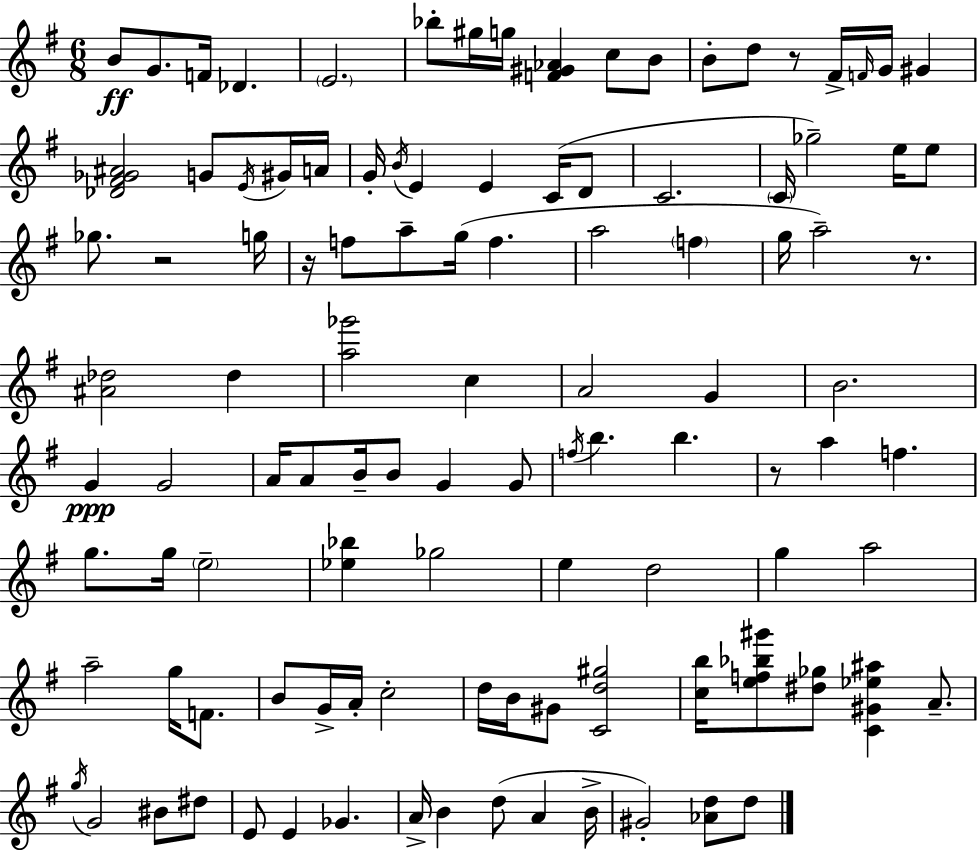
B4/e G4/e. F4/s Db4/q. E4/h. Bb5/e G#5/s G5/s [F4,G#4,Ab4]/q C5/e B4/e B4/e D5/e R/e F#4/s {F4/s} G4/s G#4/q [Db4,F#4,Gb4,A#4]/h G4/e {E4/s} G#4/s A4/s G4/s {B4/s} E4/q E4/q C4/s D4/e C4/h. C4/s Gb5/h E5/s E5/e Gb5/e. R/h G5/s R/s F5/e A5/e G5/s F5/q. A5/h F5/q G5/s A5/h R/e. [A#4,Db5]/h Db5/q [A5,Gb6]/h C5/q A4/h G4/q B4/h. G4/q G4/h A4/s A4/e B4/s B4/e G4/q G4/e {F5/s} B5/q. B5/q. R/e A5/q F5/q. G5/e. G5/s E5/h [Eb5,Bb5]/q Gb5/h E5/q D5/h G5/q A5/h A5/h G5/s F4/e. B4/e G4/s A4/s C5/h D5/s B4/s G#4/e [C4,D5,G#5]/h [C5,B5]/s [E5,F5,Bb5,G#6]/e [D#5,Gb5]/e [C4,G#4,Eb5,A#5]/q A4/e. {G5/s} G4/h B#4/e D#5/e E4/e E4/q Gb4/q. A4/s B4/q D5/e A4/q B4/s G#4/h [Ab4,D5]/e D5/e